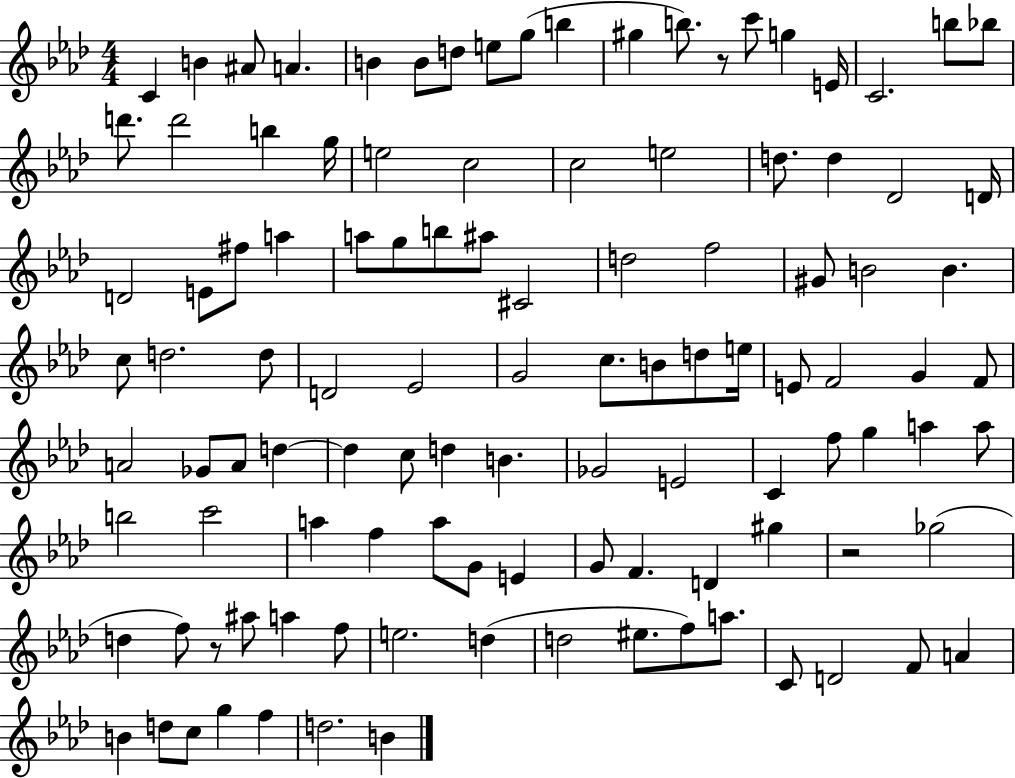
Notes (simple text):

C4/q B4/q A#4/e A4/q. B4/q B4/e D5/e E5/e G5/e B5/q G#5/q B5/e. R/e C6/e G5/q E4/s C4/h. B5/e Bb5/e D6/e. D6/h B5/q G5/s E5/h C5/h C5/h E5/h D5/e. D5/q Db4/h D4/s D4/h E4/e F#5/e A5/q A5/e G5/e B5/e A#5/e C#4/h D5/h F5/h G#4/e B4/h B4/q. C5/e D5/h. D5/e D4/h Eb4/h G4/h C5/e. B4/e D5/e E5/s E4/e F4/h G4/q F4/e A4/h Gb4/e A4/e D5/q D5/q C5/e D5/q B4/q. Gb4/h E4/h C4/q F5/e G5/q A5/q A5/e B5/h C6/h A5/q F5/q A5/e G4/e E4/q G4/e F4/q. D4/q G#5/q R/h Gb5/h D5/q F5/e R/e A#5/e A5/q F5/e E5/h. D5/q D5/h E#5/e. F5/e A5/e. C4/e D4/h F4/e A4/q B4/q D5/e C5/e G5/q F5/q D5/h. B4/q